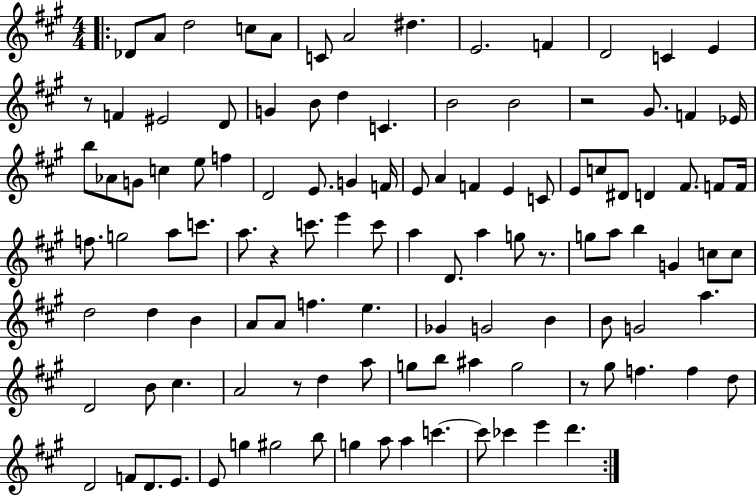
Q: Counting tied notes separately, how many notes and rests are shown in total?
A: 114